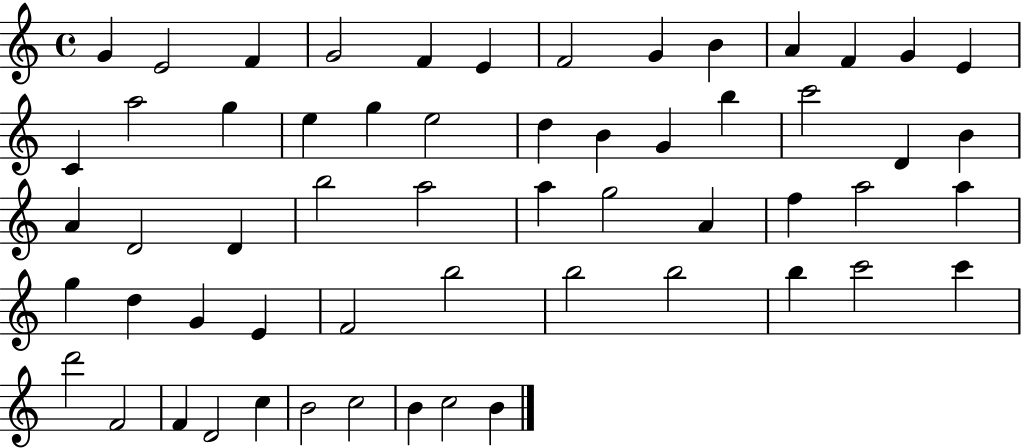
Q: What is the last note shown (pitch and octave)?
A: B4